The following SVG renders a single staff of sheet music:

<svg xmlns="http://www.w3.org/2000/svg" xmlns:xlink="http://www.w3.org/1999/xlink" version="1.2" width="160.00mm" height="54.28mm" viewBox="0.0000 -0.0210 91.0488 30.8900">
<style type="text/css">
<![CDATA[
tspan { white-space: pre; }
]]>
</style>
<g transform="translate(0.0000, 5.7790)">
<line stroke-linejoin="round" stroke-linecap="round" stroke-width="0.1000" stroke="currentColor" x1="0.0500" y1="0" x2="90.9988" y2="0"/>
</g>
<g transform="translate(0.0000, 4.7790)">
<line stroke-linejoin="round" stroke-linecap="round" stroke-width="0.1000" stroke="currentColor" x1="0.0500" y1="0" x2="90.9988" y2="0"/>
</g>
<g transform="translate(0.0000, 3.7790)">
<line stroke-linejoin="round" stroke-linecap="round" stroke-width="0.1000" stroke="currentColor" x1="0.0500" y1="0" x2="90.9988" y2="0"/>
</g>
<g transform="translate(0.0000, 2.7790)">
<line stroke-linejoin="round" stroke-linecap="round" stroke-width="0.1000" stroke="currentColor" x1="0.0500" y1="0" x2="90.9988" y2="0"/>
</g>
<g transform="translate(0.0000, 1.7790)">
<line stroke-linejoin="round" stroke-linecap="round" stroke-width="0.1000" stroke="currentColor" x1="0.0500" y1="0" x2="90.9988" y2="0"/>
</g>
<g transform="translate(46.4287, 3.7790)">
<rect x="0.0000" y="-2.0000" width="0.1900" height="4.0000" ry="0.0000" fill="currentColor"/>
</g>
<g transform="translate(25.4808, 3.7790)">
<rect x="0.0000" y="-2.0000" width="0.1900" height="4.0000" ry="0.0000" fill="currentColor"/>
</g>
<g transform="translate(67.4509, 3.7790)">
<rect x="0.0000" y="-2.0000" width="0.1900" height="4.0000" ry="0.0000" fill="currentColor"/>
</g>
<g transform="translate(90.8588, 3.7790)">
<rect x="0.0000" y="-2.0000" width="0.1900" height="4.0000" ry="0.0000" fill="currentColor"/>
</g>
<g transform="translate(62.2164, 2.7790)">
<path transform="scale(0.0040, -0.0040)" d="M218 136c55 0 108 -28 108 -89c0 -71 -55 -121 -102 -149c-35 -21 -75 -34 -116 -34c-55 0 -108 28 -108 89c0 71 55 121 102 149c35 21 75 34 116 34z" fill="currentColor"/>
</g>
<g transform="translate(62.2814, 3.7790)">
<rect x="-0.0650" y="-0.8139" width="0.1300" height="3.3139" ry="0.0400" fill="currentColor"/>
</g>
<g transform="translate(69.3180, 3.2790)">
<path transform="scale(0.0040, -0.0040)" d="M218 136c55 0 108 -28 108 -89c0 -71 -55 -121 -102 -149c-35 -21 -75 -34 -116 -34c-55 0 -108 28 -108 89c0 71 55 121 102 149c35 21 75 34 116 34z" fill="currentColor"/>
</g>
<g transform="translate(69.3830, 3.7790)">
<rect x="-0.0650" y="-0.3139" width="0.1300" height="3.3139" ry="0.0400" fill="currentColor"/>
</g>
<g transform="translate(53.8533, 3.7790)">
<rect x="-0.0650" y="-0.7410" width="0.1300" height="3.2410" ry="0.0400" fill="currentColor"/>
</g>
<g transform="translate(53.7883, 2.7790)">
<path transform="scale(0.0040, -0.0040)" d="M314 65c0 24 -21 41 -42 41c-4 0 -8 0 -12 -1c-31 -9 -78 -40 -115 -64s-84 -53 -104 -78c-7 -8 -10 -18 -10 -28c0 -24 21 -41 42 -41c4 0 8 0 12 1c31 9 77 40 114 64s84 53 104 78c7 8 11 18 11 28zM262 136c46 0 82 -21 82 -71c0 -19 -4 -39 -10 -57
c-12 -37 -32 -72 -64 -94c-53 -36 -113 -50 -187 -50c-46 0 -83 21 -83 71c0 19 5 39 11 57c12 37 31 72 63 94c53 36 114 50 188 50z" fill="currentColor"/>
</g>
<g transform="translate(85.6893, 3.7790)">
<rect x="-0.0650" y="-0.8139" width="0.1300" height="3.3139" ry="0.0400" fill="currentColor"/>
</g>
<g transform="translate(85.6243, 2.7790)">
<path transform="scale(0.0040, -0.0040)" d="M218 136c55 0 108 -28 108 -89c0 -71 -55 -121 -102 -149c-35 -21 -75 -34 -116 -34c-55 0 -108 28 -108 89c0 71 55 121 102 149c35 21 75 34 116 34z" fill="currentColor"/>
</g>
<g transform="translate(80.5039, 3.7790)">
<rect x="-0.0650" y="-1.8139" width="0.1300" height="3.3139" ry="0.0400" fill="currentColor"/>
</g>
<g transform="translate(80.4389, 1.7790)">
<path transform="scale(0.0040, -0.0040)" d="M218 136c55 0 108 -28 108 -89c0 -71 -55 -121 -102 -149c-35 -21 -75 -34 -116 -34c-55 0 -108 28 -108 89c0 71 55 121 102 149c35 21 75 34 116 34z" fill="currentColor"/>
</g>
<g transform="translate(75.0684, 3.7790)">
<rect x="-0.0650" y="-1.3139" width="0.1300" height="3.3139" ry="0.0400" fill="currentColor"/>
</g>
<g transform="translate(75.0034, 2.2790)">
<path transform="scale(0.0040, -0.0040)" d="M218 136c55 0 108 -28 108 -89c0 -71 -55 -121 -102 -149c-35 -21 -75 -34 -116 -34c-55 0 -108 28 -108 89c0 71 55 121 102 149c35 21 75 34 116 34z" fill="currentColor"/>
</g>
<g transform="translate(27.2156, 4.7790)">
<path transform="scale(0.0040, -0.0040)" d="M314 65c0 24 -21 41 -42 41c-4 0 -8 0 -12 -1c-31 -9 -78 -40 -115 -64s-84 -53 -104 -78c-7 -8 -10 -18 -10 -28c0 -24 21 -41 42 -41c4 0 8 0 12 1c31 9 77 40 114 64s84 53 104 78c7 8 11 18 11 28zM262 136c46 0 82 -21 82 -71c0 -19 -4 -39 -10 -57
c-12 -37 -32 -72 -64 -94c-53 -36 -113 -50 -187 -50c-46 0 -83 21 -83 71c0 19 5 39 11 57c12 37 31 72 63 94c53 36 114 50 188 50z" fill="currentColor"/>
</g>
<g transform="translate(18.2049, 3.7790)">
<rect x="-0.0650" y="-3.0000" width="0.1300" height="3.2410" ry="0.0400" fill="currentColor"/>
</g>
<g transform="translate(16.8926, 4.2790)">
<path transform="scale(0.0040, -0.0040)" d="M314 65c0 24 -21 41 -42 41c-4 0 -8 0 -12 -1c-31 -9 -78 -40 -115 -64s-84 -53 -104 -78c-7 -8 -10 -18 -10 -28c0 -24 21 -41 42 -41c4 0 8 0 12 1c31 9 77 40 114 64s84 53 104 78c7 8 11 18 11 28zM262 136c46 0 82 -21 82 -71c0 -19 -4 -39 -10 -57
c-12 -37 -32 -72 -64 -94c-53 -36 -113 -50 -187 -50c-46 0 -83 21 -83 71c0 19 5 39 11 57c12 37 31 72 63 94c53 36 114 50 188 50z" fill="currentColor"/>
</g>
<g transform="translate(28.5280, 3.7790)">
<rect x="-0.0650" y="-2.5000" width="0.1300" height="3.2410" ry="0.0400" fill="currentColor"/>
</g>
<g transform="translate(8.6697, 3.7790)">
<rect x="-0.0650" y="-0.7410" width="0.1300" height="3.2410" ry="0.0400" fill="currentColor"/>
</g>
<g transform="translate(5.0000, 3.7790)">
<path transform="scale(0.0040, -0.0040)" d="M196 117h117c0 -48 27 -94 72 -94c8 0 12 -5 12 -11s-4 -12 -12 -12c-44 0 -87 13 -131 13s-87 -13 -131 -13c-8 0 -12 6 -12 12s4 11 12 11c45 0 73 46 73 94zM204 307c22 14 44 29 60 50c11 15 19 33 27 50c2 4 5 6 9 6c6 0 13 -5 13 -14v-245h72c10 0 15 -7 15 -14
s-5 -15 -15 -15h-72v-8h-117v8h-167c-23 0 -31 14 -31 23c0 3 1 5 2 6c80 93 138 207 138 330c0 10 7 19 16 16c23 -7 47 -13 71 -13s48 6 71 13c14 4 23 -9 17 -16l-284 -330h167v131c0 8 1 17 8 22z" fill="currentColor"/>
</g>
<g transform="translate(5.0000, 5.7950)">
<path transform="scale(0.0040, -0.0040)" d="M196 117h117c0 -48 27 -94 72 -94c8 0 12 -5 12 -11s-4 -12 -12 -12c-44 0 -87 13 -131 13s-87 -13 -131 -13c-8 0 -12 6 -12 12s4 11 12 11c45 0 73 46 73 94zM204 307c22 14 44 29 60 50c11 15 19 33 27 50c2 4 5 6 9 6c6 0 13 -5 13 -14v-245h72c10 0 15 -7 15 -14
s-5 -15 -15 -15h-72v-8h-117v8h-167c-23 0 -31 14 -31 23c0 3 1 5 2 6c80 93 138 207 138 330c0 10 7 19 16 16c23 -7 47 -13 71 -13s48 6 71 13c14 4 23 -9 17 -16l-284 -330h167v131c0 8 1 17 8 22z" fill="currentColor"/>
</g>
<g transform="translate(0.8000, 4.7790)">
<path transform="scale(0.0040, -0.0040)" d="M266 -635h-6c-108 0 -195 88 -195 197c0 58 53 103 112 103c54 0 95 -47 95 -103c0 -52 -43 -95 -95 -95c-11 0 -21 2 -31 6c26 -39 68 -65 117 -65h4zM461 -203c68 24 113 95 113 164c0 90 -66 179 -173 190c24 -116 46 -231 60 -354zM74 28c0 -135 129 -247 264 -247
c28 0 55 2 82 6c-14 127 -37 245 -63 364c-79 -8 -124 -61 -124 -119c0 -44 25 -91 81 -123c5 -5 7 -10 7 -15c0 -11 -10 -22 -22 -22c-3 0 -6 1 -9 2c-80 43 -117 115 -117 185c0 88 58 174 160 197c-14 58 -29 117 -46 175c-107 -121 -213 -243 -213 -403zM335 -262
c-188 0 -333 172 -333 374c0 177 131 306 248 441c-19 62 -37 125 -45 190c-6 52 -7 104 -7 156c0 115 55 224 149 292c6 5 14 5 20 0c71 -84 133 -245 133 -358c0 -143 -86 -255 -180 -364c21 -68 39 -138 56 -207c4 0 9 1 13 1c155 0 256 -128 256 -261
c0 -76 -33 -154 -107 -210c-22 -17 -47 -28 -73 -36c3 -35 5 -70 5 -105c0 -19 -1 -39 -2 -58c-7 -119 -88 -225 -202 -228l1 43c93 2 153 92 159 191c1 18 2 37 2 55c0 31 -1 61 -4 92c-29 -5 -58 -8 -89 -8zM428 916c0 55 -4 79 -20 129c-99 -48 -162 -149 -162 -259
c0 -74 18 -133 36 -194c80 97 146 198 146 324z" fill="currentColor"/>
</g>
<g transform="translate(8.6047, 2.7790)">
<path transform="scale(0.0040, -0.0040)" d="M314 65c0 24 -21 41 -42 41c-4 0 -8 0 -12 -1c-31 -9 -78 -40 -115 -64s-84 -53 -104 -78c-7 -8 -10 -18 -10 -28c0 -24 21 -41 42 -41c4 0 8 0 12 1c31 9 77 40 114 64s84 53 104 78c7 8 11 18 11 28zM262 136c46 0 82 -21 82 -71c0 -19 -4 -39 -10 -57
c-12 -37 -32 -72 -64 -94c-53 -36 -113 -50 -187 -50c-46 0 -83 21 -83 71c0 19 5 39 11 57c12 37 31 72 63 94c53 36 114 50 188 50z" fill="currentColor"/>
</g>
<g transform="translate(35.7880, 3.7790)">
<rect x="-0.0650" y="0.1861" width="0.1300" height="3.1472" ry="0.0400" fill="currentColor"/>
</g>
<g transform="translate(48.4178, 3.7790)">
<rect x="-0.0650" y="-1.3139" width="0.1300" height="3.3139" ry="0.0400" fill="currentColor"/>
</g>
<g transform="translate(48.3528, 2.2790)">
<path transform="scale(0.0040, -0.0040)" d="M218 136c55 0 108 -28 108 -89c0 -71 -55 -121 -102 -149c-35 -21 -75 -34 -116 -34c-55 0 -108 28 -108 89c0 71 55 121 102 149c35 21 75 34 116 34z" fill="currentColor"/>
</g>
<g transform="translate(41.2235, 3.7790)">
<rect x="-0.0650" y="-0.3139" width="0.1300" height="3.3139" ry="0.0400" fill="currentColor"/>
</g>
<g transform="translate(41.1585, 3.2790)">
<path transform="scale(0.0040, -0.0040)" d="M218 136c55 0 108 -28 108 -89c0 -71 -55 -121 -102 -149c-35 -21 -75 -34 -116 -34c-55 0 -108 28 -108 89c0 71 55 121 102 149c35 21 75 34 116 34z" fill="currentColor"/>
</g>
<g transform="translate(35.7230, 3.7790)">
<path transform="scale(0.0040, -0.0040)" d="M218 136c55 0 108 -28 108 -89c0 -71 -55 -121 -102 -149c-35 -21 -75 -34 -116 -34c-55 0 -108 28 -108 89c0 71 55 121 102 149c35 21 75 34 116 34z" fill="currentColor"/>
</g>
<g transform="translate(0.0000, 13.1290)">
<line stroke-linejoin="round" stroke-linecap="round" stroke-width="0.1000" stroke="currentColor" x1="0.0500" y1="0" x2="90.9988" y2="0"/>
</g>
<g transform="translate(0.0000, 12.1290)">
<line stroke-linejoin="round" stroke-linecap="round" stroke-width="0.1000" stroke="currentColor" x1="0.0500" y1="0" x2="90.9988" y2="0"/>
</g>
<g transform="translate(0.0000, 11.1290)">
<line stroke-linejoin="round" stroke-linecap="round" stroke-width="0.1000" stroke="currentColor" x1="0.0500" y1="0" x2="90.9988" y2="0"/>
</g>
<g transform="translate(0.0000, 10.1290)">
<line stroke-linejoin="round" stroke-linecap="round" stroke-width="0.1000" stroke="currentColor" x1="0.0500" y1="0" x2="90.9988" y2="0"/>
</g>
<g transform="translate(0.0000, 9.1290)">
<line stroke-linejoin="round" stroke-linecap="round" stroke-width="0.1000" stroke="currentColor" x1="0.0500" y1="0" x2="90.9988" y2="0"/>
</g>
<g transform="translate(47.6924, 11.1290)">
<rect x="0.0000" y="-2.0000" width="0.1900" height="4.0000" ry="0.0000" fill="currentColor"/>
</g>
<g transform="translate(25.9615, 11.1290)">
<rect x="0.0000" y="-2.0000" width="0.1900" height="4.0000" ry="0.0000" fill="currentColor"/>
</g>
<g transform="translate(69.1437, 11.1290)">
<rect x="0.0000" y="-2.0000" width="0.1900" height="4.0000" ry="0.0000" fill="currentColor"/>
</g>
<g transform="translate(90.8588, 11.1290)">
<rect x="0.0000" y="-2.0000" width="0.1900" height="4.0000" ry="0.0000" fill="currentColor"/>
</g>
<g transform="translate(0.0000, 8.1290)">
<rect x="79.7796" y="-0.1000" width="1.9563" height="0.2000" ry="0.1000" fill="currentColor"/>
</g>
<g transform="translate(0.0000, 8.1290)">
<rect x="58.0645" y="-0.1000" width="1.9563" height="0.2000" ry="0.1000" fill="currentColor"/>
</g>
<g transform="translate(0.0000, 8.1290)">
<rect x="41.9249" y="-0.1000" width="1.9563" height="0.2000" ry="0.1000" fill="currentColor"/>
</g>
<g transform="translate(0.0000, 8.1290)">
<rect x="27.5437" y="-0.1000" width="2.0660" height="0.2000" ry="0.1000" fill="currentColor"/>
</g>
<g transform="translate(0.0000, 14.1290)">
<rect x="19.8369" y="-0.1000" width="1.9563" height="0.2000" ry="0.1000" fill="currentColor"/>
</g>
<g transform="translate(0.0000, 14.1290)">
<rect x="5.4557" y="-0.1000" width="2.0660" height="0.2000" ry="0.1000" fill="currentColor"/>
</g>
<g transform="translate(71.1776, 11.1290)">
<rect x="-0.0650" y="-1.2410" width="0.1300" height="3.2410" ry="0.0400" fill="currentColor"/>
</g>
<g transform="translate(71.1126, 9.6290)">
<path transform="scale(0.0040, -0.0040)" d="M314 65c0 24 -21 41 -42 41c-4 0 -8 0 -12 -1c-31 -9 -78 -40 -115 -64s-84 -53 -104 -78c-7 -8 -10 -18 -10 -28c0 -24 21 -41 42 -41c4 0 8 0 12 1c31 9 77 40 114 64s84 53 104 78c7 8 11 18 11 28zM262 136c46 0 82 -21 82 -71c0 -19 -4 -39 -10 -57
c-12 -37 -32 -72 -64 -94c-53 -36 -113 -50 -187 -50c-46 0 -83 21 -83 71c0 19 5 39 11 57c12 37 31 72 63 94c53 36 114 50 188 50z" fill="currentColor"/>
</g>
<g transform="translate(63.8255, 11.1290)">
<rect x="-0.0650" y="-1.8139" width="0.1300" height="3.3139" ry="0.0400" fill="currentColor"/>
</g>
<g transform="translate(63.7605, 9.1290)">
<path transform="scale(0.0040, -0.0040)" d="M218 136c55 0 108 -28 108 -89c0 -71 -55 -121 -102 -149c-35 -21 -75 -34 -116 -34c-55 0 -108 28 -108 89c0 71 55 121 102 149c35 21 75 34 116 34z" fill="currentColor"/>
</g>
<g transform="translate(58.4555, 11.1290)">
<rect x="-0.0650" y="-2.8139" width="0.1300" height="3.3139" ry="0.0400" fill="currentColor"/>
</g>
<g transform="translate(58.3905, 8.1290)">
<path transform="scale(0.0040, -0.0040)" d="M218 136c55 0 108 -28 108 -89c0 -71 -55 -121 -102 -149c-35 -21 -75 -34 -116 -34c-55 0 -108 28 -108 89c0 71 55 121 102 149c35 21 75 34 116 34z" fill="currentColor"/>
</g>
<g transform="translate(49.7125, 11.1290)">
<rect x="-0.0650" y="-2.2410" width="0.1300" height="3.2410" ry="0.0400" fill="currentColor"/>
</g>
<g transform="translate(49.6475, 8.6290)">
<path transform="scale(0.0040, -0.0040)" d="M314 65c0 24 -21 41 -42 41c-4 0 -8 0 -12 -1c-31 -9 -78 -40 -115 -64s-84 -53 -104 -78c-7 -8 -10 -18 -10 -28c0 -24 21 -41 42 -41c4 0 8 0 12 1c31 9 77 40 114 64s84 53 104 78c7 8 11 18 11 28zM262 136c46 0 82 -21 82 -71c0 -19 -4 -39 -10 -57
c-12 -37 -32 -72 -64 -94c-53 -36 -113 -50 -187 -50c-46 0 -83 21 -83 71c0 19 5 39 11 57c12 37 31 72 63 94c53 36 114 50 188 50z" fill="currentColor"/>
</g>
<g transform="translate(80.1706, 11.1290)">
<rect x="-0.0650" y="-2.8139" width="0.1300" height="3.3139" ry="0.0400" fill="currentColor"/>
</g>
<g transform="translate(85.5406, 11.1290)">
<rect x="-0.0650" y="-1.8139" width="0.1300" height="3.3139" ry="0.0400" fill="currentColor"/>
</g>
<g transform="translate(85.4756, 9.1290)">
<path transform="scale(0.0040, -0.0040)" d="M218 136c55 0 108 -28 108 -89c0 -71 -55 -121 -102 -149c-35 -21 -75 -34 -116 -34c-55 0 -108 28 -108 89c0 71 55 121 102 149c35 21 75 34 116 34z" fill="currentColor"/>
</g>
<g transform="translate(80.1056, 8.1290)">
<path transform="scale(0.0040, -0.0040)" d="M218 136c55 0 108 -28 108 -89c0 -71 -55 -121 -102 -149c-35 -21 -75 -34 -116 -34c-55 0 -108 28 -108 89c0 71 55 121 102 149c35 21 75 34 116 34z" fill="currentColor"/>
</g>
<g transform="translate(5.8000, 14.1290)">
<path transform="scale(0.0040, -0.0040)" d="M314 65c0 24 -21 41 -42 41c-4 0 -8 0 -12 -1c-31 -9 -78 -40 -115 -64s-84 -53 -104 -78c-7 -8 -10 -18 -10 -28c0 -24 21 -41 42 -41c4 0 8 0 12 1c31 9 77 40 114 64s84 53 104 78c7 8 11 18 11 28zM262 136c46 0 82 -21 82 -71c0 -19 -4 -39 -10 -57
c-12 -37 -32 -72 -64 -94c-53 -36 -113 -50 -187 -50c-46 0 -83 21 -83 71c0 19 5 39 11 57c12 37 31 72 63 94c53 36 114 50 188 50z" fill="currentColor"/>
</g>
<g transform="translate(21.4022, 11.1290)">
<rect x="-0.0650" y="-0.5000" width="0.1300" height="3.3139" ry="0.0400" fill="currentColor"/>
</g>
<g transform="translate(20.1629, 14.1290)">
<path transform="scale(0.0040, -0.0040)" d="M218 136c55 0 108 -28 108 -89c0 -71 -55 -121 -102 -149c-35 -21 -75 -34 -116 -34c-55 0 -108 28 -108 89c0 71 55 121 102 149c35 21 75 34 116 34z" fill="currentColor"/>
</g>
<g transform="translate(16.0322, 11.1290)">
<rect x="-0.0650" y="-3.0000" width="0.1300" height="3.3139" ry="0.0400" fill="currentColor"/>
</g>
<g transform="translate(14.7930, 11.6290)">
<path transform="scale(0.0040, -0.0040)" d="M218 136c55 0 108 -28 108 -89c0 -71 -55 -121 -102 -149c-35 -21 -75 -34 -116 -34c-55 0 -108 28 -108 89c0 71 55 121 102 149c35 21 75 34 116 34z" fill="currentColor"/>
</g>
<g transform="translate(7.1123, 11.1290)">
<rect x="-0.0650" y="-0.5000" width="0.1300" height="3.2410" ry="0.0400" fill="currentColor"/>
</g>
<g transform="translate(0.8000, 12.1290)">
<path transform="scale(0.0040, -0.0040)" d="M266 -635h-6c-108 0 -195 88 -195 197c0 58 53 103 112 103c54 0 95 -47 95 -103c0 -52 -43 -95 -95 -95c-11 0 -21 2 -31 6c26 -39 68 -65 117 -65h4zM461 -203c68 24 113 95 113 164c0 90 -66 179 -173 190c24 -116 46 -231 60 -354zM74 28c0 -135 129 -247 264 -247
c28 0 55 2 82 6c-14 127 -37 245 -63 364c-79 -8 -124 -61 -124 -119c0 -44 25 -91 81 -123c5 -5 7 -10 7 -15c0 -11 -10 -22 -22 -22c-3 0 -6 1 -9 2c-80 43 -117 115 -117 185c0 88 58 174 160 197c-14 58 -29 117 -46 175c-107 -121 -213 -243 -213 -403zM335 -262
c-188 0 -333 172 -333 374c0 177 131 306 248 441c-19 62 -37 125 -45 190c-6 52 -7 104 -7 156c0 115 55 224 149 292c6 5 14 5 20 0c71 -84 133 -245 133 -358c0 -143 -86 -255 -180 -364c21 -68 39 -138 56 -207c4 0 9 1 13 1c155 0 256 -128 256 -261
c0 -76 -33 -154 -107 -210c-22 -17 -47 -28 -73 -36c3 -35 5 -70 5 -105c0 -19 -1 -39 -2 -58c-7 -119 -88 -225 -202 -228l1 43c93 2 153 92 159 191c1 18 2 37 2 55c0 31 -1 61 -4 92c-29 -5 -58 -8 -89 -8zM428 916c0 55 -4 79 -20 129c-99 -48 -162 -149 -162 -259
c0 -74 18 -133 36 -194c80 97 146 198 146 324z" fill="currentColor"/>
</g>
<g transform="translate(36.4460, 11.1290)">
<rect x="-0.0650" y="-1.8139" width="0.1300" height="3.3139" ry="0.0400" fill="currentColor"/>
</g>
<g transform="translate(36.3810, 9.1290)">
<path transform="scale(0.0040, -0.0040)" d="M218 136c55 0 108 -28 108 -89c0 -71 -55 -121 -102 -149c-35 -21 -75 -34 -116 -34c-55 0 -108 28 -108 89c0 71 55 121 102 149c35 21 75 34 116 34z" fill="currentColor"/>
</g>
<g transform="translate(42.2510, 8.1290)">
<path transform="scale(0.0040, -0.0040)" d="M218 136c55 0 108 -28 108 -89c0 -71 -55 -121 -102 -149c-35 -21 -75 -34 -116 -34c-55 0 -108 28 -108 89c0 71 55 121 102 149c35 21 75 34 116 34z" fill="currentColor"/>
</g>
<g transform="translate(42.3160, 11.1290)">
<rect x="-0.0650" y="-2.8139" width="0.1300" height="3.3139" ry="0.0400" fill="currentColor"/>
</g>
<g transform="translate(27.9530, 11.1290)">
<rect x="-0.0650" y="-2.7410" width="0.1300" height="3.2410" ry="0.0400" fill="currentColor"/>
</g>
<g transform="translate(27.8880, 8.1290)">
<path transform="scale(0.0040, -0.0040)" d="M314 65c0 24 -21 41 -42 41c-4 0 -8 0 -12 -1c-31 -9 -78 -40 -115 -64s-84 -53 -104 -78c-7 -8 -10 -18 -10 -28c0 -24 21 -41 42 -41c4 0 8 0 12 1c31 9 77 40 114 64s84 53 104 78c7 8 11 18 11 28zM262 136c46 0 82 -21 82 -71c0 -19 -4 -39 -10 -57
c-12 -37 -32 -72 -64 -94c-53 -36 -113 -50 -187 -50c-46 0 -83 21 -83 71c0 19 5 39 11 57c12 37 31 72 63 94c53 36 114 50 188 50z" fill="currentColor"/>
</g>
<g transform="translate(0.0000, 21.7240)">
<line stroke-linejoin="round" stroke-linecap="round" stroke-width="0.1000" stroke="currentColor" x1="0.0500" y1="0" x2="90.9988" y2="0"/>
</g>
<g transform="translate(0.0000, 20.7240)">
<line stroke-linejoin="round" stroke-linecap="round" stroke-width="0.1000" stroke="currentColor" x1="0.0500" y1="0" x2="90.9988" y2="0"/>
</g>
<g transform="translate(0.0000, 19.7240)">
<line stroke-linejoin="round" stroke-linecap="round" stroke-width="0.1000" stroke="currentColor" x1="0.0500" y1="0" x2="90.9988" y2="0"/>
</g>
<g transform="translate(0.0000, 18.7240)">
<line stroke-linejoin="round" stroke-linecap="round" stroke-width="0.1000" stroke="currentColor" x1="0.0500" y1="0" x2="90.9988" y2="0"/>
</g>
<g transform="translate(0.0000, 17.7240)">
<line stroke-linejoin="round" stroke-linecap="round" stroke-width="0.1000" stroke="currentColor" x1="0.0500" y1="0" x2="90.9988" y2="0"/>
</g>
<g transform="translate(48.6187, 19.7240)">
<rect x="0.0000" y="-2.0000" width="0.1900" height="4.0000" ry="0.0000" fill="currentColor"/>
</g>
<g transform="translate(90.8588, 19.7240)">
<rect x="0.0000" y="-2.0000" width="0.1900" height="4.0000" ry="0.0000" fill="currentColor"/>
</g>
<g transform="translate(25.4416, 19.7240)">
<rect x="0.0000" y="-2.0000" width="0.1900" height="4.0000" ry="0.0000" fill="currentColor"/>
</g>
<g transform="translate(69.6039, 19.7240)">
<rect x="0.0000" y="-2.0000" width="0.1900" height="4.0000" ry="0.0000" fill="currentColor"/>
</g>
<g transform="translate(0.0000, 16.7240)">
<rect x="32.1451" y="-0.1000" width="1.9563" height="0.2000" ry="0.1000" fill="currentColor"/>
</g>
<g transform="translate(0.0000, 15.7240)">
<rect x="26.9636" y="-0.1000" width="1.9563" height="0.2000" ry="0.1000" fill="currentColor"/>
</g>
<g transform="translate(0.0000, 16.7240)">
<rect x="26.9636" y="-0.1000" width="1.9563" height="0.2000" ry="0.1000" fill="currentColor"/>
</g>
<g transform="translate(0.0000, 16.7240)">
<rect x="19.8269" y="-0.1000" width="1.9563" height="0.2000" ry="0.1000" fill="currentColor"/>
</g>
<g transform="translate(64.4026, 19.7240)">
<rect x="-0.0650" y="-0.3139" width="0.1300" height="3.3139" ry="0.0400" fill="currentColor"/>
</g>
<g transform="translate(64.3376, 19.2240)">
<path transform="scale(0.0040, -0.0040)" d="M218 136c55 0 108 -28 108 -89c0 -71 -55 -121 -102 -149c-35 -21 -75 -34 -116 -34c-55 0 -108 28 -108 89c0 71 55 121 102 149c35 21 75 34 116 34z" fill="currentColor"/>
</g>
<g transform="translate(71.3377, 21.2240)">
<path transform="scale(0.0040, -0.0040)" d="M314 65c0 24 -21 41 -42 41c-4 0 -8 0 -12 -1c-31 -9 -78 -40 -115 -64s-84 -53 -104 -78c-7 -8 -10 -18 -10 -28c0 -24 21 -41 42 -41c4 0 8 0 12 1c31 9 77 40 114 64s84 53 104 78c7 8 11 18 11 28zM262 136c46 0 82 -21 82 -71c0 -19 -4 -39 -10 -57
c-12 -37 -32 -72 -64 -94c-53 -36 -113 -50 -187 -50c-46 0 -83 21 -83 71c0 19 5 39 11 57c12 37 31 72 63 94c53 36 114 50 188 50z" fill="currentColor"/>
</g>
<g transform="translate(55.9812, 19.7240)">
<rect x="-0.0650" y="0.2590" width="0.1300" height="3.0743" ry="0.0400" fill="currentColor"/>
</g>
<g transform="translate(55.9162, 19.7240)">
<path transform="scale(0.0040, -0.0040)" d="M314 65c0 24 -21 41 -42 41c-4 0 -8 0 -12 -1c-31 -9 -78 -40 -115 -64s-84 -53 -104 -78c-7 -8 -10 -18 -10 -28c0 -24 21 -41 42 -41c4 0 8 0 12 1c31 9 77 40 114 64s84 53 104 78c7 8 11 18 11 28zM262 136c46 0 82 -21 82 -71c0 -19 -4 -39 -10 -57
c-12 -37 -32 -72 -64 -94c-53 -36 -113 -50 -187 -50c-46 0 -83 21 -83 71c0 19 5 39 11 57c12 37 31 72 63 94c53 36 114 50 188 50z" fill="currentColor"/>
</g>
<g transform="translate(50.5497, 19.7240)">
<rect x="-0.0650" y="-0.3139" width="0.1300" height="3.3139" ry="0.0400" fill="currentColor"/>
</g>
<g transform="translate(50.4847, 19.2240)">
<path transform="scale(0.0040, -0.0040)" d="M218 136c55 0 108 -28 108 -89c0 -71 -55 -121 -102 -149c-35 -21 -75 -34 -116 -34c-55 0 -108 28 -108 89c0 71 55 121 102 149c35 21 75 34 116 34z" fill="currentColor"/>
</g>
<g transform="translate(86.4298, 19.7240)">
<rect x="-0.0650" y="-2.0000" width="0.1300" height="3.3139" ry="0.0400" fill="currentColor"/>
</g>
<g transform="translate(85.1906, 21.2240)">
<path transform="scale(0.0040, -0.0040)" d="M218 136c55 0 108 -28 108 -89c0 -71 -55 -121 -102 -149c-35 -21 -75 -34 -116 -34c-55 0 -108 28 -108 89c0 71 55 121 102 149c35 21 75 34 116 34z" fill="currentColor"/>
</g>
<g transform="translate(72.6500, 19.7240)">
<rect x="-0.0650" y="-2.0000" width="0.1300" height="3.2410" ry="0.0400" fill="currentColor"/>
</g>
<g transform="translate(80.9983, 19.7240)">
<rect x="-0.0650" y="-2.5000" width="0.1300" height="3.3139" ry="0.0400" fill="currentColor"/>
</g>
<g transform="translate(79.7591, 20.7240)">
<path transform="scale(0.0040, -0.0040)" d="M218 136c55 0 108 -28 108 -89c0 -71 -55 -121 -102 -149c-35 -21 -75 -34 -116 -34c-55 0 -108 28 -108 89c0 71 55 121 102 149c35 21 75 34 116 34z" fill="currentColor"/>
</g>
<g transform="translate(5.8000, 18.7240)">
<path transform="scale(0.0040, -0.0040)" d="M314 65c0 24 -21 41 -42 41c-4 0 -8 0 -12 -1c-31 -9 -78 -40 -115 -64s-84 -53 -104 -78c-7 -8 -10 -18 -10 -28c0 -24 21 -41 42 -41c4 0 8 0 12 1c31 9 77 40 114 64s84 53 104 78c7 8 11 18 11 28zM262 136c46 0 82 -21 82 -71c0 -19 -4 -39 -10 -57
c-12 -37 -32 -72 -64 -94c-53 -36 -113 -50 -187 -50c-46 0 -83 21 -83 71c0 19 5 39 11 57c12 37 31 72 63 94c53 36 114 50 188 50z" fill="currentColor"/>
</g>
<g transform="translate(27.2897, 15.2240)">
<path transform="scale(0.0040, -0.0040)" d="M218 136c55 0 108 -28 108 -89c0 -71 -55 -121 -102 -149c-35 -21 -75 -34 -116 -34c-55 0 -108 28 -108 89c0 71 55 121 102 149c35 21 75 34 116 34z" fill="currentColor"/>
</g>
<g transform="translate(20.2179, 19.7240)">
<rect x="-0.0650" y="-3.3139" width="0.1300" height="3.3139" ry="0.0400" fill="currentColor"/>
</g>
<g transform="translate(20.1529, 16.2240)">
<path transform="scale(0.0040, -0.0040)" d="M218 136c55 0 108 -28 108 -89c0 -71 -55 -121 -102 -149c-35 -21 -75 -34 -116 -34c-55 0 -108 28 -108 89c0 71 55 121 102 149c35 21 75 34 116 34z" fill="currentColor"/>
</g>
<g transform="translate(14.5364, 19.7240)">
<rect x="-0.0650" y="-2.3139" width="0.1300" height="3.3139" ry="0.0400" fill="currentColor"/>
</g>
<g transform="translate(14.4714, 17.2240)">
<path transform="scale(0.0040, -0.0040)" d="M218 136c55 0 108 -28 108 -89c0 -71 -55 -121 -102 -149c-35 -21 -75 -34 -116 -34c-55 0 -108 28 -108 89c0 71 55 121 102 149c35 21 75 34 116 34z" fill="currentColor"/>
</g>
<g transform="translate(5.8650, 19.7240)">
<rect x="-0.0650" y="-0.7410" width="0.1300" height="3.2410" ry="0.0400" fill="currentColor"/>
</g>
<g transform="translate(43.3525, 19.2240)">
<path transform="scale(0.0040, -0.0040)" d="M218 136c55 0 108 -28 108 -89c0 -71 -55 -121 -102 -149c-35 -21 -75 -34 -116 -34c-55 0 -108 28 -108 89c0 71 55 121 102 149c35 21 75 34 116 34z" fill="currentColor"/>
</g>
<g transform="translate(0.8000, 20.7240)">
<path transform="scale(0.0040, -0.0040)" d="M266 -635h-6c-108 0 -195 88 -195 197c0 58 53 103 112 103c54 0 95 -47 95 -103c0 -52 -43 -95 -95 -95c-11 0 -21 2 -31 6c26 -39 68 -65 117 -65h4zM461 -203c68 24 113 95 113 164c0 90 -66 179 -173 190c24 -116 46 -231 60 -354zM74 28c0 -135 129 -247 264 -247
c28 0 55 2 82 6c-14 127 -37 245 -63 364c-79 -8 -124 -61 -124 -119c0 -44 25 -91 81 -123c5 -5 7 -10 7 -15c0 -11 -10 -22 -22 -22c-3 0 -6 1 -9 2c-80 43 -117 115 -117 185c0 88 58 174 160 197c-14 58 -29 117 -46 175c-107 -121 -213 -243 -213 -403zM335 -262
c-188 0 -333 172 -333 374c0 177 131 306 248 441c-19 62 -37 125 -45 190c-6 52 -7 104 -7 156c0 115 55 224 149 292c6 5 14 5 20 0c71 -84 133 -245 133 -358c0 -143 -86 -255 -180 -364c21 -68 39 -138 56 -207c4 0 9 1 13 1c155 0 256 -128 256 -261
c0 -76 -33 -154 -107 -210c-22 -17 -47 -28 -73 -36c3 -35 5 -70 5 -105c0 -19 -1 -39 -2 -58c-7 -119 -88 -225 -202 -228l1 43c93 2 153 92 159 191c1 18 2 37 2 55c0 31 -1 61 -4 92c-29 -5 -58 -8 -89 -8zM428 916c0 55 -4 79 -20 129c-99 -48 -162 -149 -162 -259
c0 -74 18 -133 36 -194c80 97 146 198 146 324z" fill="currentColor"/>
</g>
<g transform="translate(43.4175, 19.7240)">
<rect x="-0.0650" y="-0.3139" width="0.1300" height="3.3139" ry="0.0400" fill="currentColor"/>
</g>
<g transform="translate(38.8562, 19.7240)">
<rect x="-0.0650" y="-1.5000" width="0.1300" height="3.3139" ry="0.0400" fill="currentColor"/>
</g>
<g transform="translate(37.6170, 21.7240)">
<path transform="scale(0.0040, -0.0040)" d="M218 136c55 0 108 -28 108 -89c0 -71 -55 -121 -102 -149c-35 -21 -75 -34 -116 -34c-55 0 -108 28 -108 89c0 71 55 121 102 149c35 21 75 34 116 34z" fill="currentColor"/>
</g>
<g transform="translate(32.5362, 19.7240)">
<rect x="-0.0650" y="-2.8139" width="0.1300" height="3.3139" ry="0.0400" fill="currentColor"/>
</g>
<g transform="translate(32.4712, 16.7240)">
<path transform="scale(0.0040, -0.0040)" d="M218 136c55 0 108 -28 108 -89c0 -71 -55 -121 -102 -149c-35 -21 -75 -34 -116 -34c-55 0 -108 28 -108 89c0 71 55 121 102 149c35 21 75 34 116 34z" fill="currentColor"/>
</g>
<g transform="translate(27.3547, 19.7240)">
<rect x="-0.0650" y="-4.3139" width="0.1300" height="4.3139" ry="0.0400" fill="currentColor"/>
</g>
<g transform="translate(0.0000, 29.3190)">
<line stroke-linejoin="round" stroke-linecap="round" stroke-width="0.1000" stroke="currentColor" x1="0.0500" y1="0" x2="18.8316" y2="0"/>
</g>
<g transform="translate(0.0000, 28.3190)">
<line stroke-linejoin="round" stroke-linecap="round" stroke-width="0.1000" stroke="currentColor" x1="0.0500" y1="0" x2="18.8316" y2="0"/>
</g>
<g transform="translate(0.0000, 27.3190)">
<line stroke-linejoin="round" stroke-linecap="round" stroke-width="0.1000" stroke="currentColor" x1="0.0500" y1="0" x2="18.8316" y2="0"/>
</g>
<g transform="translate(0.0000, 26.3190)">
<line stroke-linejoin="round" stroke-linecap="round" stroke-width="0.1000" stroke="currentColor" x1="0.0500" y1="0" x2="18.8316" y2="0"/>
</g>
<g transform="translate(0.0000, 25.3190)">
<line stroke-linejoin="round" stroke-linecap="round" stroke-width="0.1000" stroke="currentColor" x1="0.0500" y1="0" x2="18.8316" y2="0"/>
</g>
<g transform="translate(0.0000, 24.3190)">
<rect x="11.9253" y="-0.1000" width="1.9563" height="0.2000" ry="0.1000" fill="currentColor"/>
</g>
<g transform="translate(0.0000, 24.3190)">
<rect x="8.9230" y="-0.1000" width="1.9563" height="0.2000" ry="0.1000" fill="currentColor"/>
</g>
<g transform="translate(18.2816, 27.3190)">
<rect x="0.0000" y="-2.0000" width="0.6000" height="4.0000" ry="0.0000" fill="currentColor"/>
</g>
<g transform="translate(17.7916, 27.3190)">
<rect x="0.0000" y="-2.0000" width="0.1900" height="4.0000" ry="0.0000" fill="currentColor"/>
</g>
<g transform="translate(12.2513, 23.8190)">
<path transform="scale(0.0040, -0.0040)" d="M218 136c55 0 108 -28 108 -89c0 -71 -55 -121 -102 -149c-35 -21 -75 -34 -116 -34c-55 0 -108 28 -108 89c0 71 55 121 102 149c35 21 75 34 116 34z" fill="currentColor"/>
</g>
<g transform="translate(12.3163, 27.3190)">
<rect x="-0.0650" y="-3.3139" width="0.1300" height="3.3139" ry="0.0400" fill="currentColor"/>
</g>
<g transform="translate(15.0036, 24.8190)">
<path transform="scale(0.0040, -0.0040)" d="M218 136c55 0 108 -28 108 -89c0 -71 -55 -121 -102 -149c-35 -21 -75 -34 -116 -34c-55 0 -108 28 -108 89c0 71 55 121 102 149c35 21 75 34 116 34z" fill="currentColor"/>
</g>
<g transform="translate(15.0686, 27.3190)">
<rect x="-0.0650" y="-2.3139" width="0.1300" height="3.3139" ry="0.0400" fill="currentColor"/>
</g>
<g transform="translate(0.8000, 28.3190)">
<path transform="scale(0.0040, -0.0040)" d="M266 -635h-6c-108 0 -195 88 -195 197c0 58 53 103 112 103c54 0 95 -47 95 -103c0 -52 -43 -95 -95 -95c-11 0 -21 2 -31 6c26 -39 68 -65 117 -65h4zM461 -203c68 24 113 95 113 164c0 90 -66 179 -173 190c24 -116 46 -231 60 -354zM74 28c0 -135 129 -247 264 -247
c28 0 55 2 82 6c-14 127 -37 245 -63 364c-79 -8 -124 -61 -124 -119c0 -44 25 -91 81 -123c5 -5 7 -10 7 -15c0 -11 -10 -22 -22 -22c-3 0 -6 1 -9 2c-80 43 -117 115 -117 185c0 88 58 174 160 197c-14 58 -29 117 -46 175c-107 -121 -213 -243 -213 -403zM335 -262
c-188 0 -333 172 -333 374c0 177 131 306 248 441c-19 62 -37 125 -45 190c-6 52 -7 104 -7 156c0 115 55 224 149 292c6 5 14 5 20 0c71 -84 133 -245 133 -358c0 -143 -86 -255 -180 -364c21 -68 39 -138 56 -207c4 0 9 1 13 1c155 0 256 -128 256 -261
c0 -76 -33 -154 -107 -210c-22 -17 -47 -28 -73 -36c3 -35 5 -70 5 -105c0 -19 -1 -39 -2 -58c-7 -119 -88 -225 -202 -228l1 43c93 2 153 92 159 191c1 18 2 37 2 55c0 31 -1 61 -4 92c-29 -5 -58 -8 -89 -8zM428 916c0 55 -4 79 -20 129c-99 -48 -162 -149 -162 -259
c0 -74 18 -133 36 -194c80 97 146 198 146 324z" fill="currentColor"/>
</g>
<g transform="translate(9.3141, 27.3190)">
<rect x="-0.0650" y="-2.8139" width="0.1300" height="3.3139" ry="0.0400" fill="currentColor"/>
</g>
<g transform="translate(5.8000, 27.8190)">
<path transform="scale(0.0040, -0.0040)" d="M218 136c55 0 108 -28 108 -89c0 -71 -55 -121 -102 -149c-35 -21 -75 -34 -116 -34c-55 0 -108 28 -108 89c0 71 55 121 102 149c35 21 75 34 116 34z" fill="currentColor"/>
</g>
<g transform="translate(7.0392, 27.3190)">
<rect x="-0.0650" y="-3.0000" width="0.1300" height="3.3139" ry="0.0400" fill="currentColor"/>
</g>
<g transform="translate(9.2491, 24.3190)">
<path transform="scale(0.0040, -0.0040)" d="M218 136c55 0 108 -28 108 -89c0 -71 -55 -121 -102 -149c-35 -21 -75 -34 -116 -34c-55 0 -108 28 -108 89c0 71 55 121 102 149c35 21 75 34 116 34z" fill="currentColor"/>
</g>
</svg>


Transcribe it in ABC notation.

X:1
T:
M:4/4
L:1/8
K:C
d4 A4 | G4 B2 c2 | e2 d4 d2 | c2 e2 f2 d2 |
C4 A2 C2 | a4 f2 a2 | g4 a2 f2 | e4 a2 f2 |
d4 g2 b2 | d'2 a2 E2 c2 | c2 B4 c2 | F4 G2 F2 |
A2 a2 b2 g2 |]